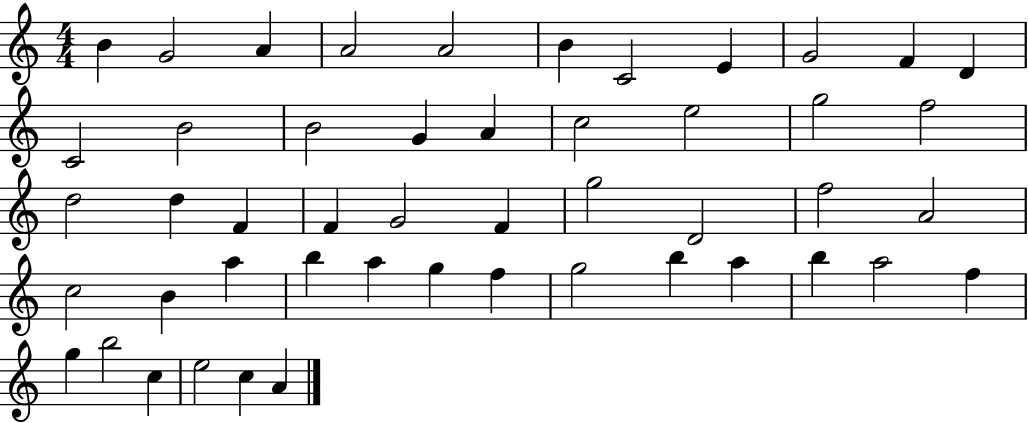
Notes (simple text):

B4/q G4/h A4/q A4/h A4/h B4/q C4/h E4/q G4/h F4/q D4/q C4/h B4/h B4/h G4/q A4/q C5/h E5/h G5/h F5/h D5/h D5/q F4/q F4/q G4/h F4/q G5/h D4/h F5/h A4/h C5/h B4/q A5/q B5/q A5/q G5/q F5/q G5/h B5/q A5/q B5/q A5/h F5/q G5/q B5/h C5/q E5/h C5/q A4/q